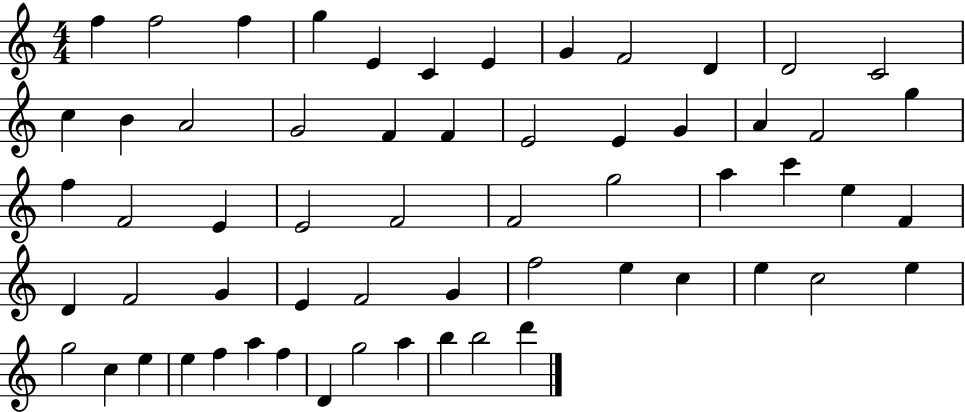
{
  \clef treble
  \numericTimeSignature
  \time 4/4
  \key c \major
  f''4 f''2 f''4 | g''4 e'4 c'4 e'4 | g'4 f'2 d'4 | d'2 c'2 | \break c''4 b'4 a'2 | g'2 f'4 f'4 | e'2 e'4 g'4 | a'4 f'2 g''4 | \break f''4 f'2 e'4 | e'2 f'2 | f'2 g''2 | a''4 c'''4 e''4 f'4 | \break d'4 f'2 g'4 | e'4 f'2 g'4 | f''2 e''4 c''4 | e''4 c''2 e''4 | \break g''2 c''4 e''4 | e''4 f''4 a''4 f''4 | d'4 g''2 a''4 | b''4 b''2 d'''4 | \break \bar "|."
}